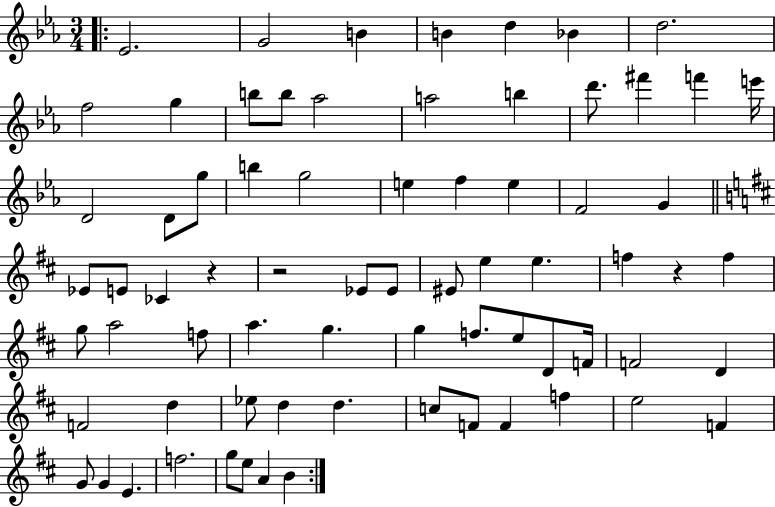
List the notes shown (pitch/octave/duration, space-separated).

Eb4/h. G4/h B4/q B4/q D5/q Bb4/q D5/h. F5/h G5/q B5/e B5/e Ab5/h A5/h B5/q D6/e. F#6/q F6/q E6/s D4/h D4/e G5/e B5/q G5/h E5/q F5/q E5/q F4/h G4/q Eb4/e E4/e Cb4/q R/q R/h Eb4/e Eb4/e E#4/e E5/q E5/q. F5/q R/q F5/q G5/e A5/h F5/e A5/q. G5/q. G5/q F5/e. E5/e D4/e F4/s F4/h D4/q F4/h D5/q Eb5/e D5/q D5/q. C5/e F4/e F4/q F5/q E5/h F4/q G4/e G4/q E4/q. F5/h. G5/e E5/e A4/q B4/q